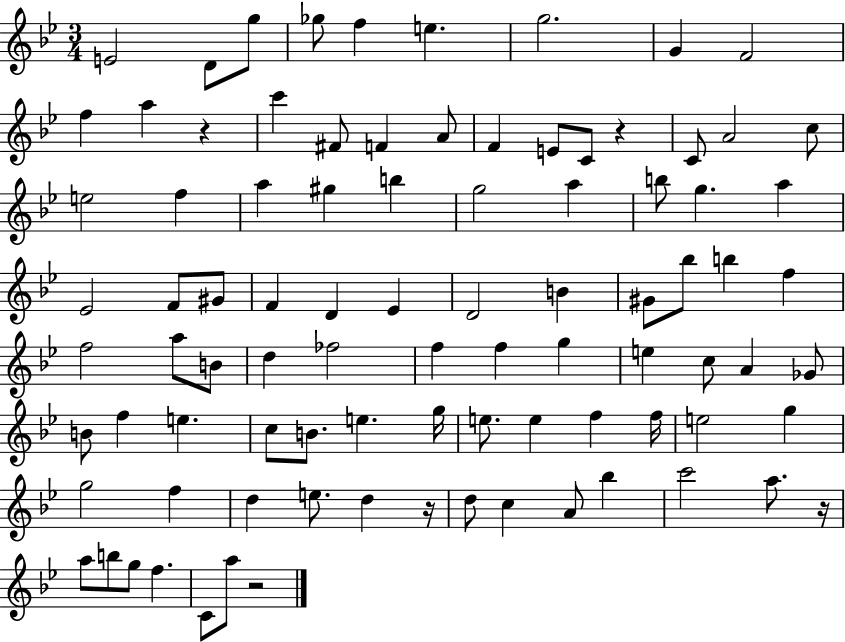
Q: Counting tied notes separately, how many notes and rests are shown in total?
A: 90